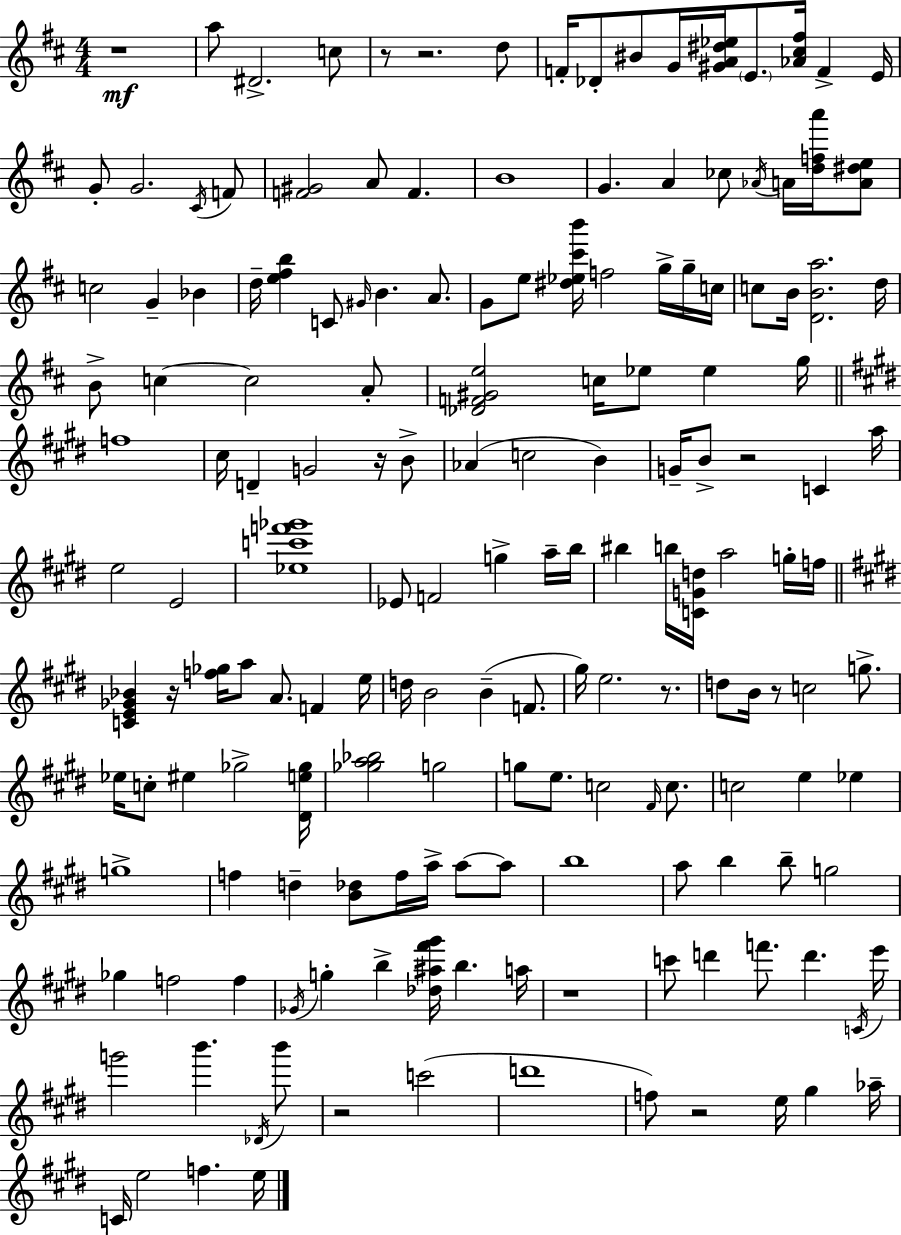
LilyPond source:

{
  \clef treble
  \numericTimeSignature
  \time 4/4
  \key d \major
  r1\mf | a''8 dis'2.-> c''8 | r8 r2. d''8 | f'16-. des'8-. bis'8 g'16 <gis' a' dis'' ees''>16 \parenthesize e'8. <aes' cis'' fis''>16 f'4-> e'16 | \break g'8-. g'2. \acciaccatura { cis'16 } f'8 | <f' gis'>2 a'8 f'4. | b'1 | g'4. a'4 ces''8 \acciaccatura { aes'16 } a'16 <d'' f'' a'''>16 <a' dis'' e''>8 | \break c''2 g'4-- bes'4 | d''16-- <e'' fis'' b''>4 c'8 \grace { gis'16 } b'4. a'8. | g'8 e''8 <dis'' ees'' cis''' b'''>16 f''2 g''16-> g''16-- c''16 | c''8 b'16 <d' b' a''>2. d''16 | \break b'8-> c''4~ c''2 a'8-. | <des' f' gis' e''>2 c''16 ees''8 ees''4 g''16 | \bar "||" \break \key e \major f''1 | cis''16 d'4-- g'2 r16 b'8-> | aes'4( c''2 b'4) | g'16-- b'8-> r2 c'4 a''16 | \break e''2 e'2 | <ees'' c''' f''' ges'''>1 | ees'8 f'2 g''4-> a''16-- b''16 | bis''4 b''16 <c' g' d''>16 a''2 g''16-. f''16 | \break \bar "||" \break \key e \major <c' e' ges' bes'>4 r16 <f'' ges''>16 a''8 a'8. f'4 e''16 | d''16 b'2 b'4--( f'8. | gis''16) e''2. r8. | d''8 b'16 r8 c''2 g''8.-> | \break ees''16 c''8-. eis''4 ges''2-> <dis' e'' ges''>16 | <ges'' a'' bes''>2 g''2 | g''8 e''8. c''2 \grace { fis'16 } c''8. | c''2 e''4 ees''4 | \break g''1-> | f''4 d''4-- <b' des''>8 f''16 a''16-> a''8~ a''8 | b''1 | a''8 b''4 b''8-- g''2 | \break ges''4 f''2 f''4 | \acciaccatura { ges'16 } g''4-. b''4-> <des'' ais'' fis''' gis'''>16 b''4. a''16 | r1 | c'''8 d'''4 f'''8. d'''4. \acciaccatura { c'16 } e'''16 | \break g'''2 b'''4. \acciaccatura { des'16 } b'''8 | r2 c'''2( | d'''1 | f''8) r2 e''16 gis''4 aes''16-- | \break c'16 e''2 f''4. e''16 | \bar "|."
}